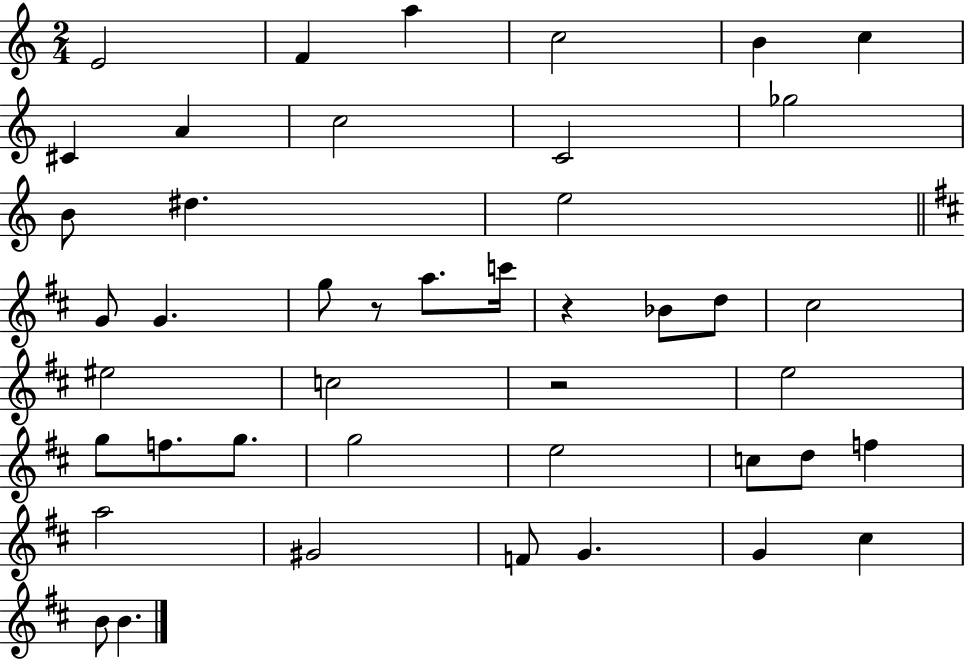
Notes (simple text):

E4/h F4/q A5/q C5/h B4/q C5/q C#4/q A4/q C5/h C4/h Gb5/h B4/e D#5/q. E5/h G4/e G4/q. G5/e R/e A5/e. C6/s R/q Bb4/e D5/e C#5/h E#5/h C5/h R/h E5/h G5/e F5/e. G5/e. G5/h E5/h C5/e D5/e F5/q A5/h G#4/h F4/e G4/q. G4/q C#5/q B4/e B4/q.